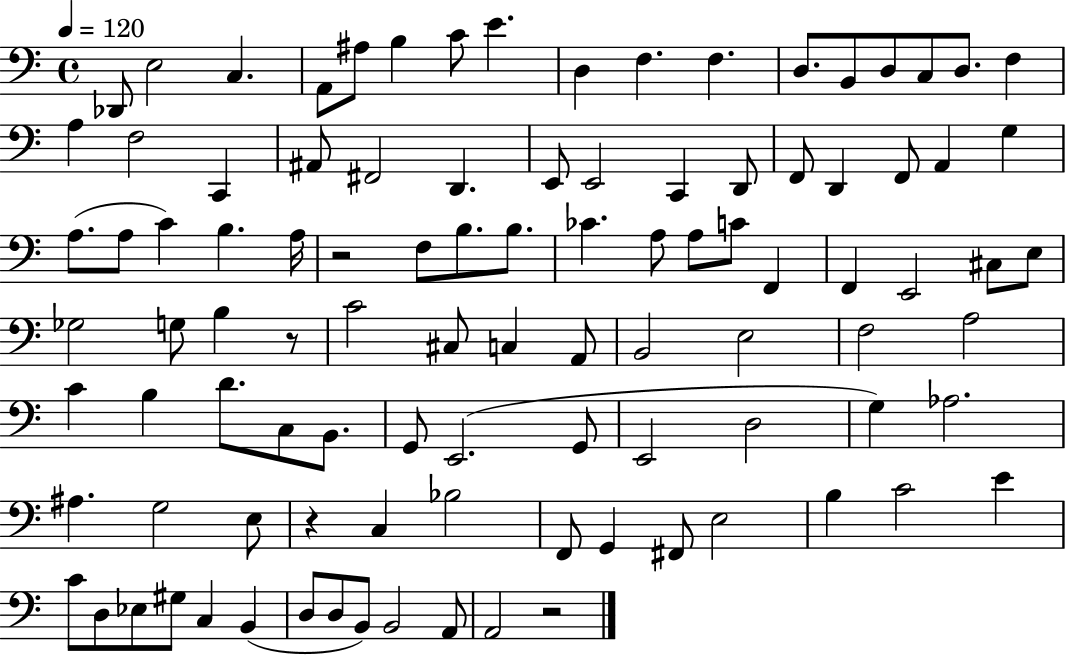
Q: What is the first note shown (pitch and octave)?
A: Db2